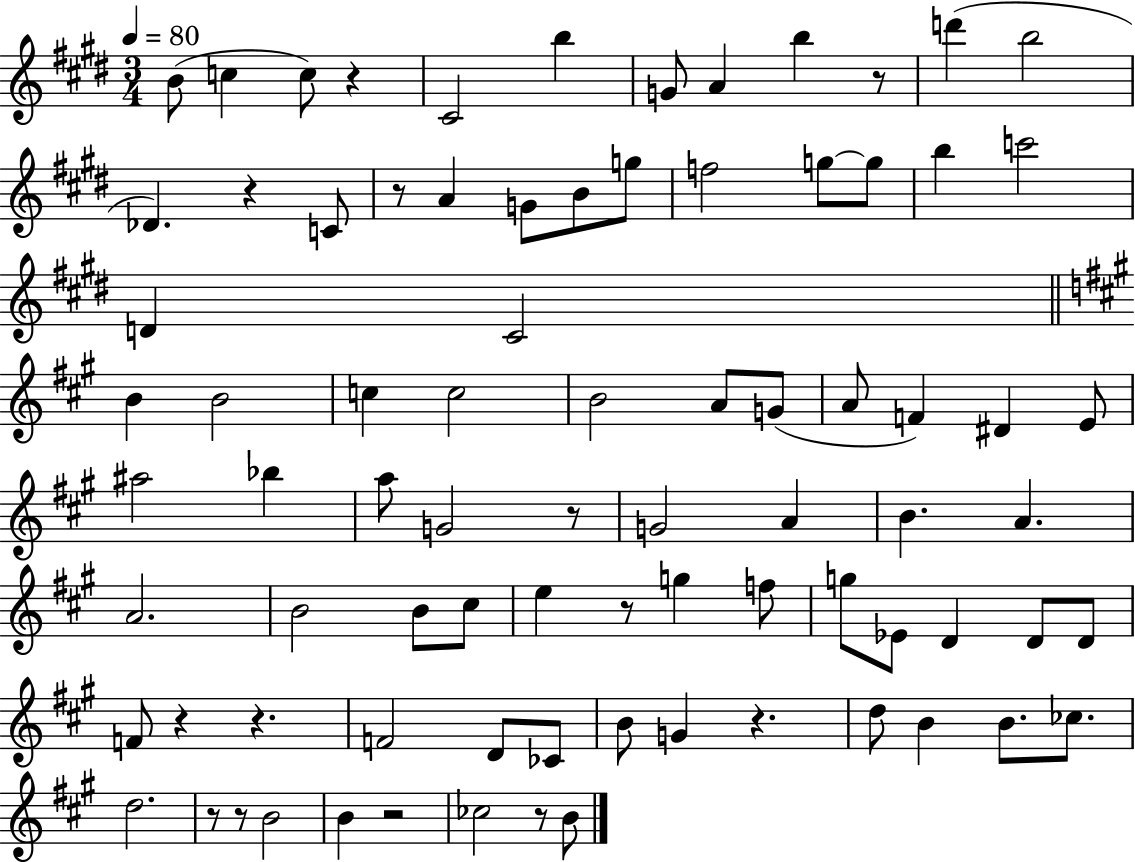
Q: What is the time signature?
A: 3/4